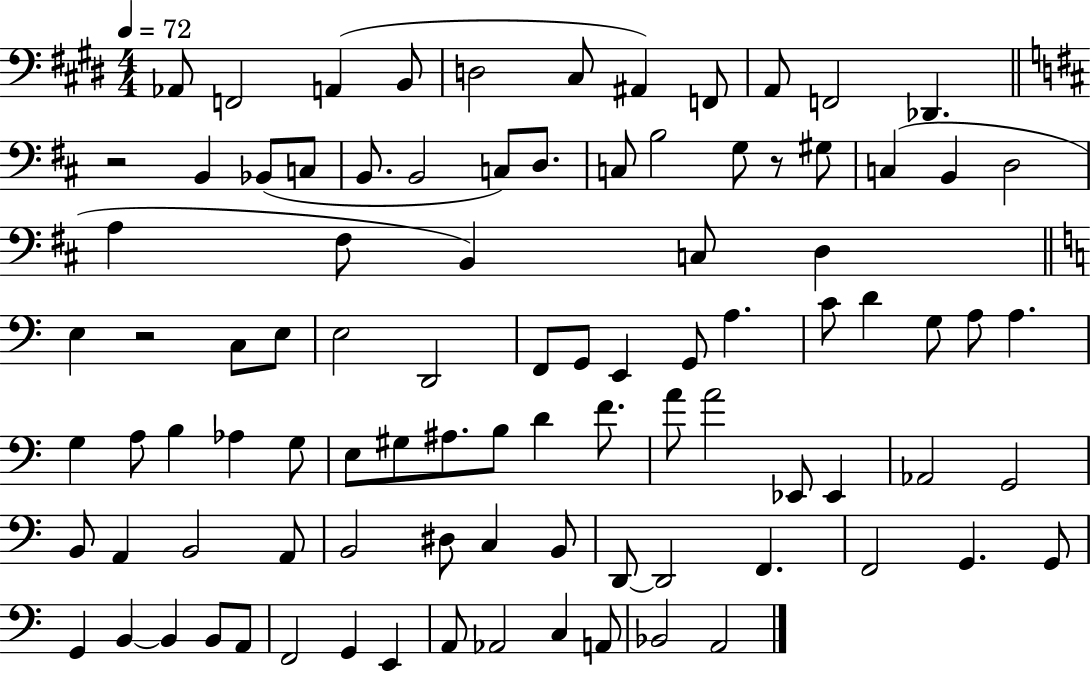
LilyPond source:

{
  \clef bass
  \numericTimeSignature
  \time 4/4
  \key e \major
  \tempo 4 = 72
  aes,8 f,2 a,4( b,8 | d2 cis8 ais,4) f,8 | a,8 f,2 des,4. | \bar "||" \break \key d \major r2 b,4 bes,8( c8 | b,8. b,2 c8) d8. | c8 b2 g8 r8 gis8 | c4( b,4 d2 | \break a4 fis8 b,4) c8 d4 | \bar "||" \break \key c \major e4 r2 c8 e8 | e2 d,2 | f,8 g,8 e,4 g,8 a4. | c'8 d'4 g8 a8 a4. | \break g4 a8 b4 aes4 g8 | e8 gis8 ais8. b8 d'4 f'8. | a'8 a'2 ees,8 ees,4 | aes,2 g,2 | \break b,8 a,4 b,2 a,8 | b,2 dis8 c4 b,8 | d,8~ d,2 f,4. | f,2 g,4. g,8 | \break g,4 b,4~ b,4 b,8 a,8 | f,2 g,4 e,4 | a,8 aes,2 c4 a,8 | bes,2 a,2 | \break \bar "|."
}